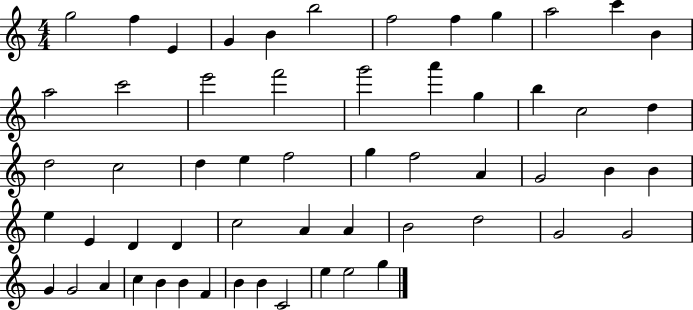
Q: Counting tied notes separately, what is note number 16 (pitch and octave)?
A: F6